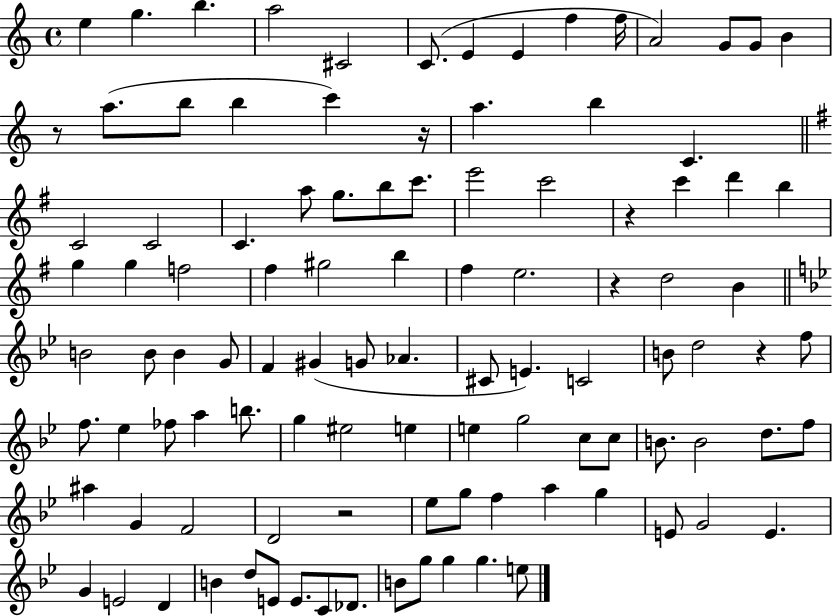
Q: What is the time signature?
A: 4/4